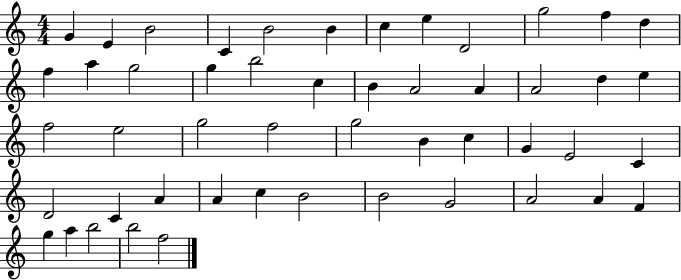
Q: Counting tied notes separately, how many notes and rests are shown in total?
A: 50